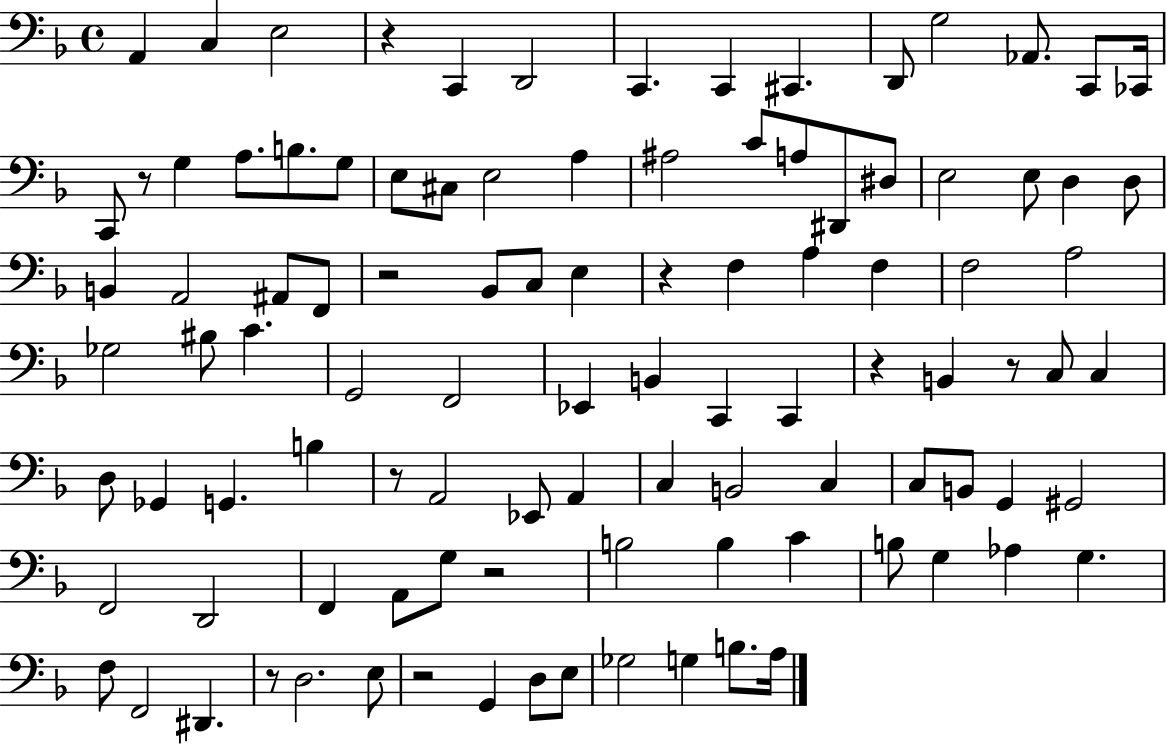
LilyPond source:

{
  \clef bass
  \time 4/4
  \defaultTimeSignature
  \key f \major
  a,4 c4 e2 | r4 c,4 d,2 | c,4. c,4 cis,4. | d,8 g2 aes,8. c,8 ces,16 | \break c,8 r8 g4 a8. b8. g8 | e8 cis8 e2 a4 | ais2 c'8 a8 dis,8 dis8 | e2 e8 d4 d8 | \break b,4 a,2 ais,8 f,8 | r2 bes,8 c8 e4 | r4 f4 a4 f4 | f2 a2 | \break ges2 bis8 c'4. | g,2 f,2 | ees,4 b,4 c,4 c,4 | r4 b,4 r8 c8 c4 | \break d8 ges,4 g,4. b4 | r8 a,2 ees,8 a,4 | c4 b,2 c4 | c8 b,8 g,4 gis,2 | \break f,2 d,2 | f,4 a,8 g8 r2 | b2 b4 c'4 | b8 g4 aes4 g4. | \break f8 f,2 dis,4. | r8 d2. e8 | r2 g,4 d8 e8 | ges2 g4 b8. a16 | \break \bar "|."
}